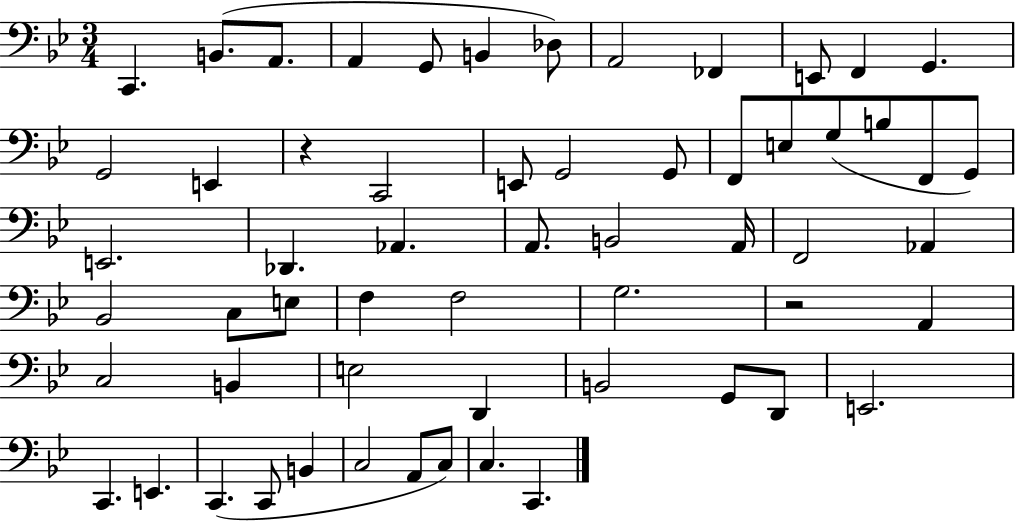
{
  \clef bass
  \numericTimeSignature
  \time 3/4
  \key bes \major
  c,4. b,8.( a,8. | a,4 g,8 b,4 des8) | a,2 fes,4 | e,8 f,4 g,4. | \break g,2 e,4 | r4 c,2 | e,8 g,2 g,8 | f,8 e8 g8( b8 f,8 g,8) | \break e,2. | des,4. aes,4. | a,8. b,2 a,16 | f,2 aes,4 | \break bes,2 c8 e8 | f4 f2 | g2. | r2 a,4 | \break c2 b,4 | e2 d,4 | b,2 g,8 d,8 | e,2. | \break c,4. e,4. | c,4.( c,8 b,4 | c2 a,8 c8) | c4. c,4. | \break \bar "|."
}